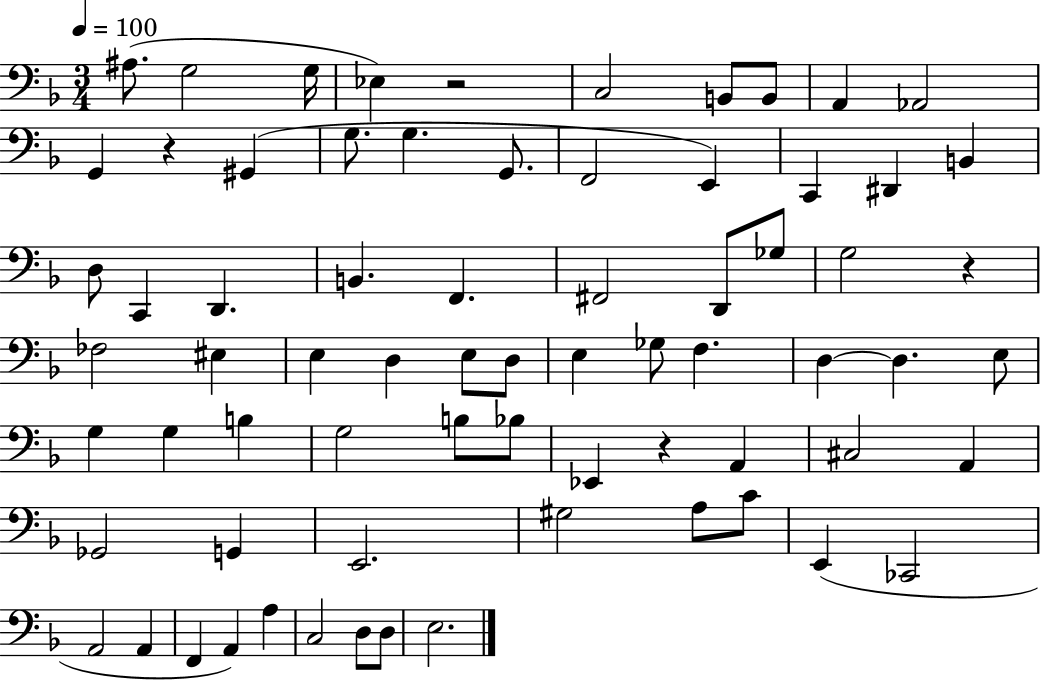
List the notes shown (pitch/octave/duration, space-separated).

A#3/e. G3/h G3/s Eb3/q R/h C3/h B2/e B2/e A2/q Ab2/h G2/q R/q G#2/q G3/e. G3/q. G2/e. F2/h E2/q C2/q D#2/q B2/q D3/e C2/q D2/q. B2/q. F2/q. F#2/h D2/e Gb3/e G3/h R/q Fb3/h E#3/q E3/q D3/q E3/e D3/e E3/q Gb3/e F3/q. D3/q D3/q. E3/e G3/q G3/q B3/q G3/h B3/e Bb3/e Eb2/q R/q A2/q C#3/h A2/q Gb2/h G2/q E2/h. G#3/h A3/e C4/e E2/q Cb2/h A2/h A2/q F2/q A2/q A3/q C3/h D3/e D3/e E3/h.